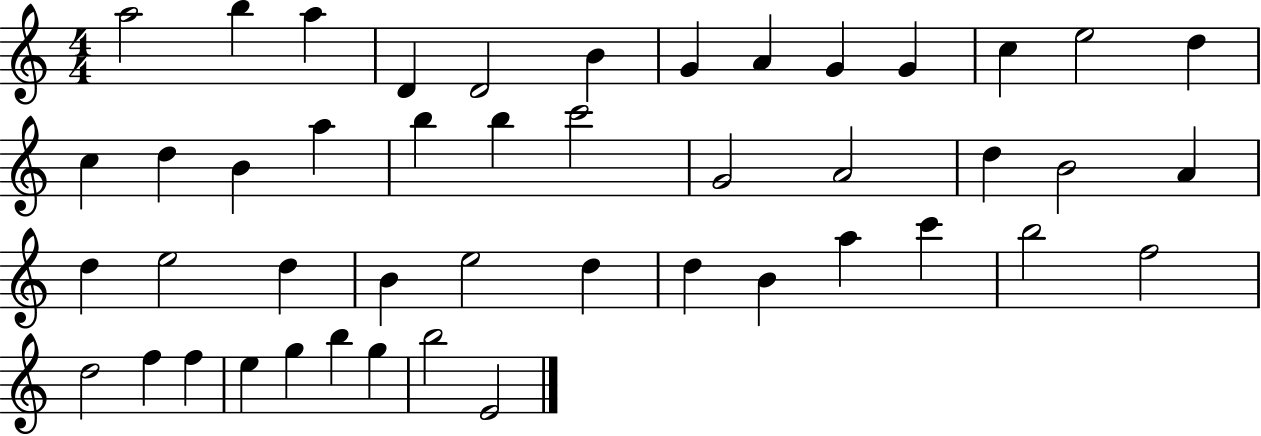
X:1
T:
M:4/4
L:1/8
K:C
a4 b2 a2 | D2 D4 B2 | G2 A2 G2 G2 | c2 e4 d2 |
c2 d2 B2 a2 | b2 b2 c'4 | G4 A4 | d2 B4 A2 |
d2 e4 d2 | B2 e4 d2 | d2 B2 a2 c'2 | b4 f4 |
d4 f2 f2 | e2 g2 b2 g2 | b4 E4 |]